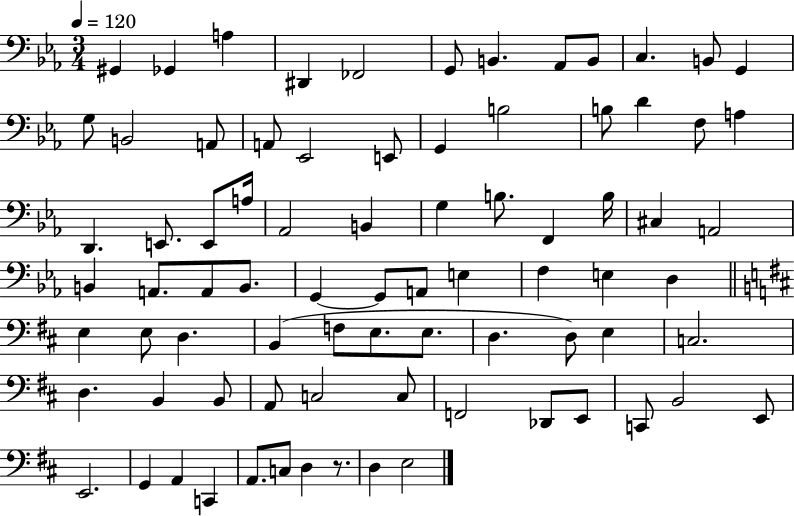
X:1
T:
M:3/4
L:1/8
Q:1/4=120
K:Eb clef=bass
^G,,2 _G,,2 =A,2 | ^D,,2 _F,,4 | G,, =B,,3 A,, =B,, | C,3 =B,, G,,2 |
G, =B,,4 =A,, | =A,, E,,4 =E,, | G,,2 =B,4 | =B, D2 F, =A,2 |
D,,3 =E,,3/2 =E,, =A,/2 | A,,4 =B,,2 | G,2 =B,3/2 F,,2 =B,/2 | ^C,2 =A,,4 |
=B,,2 =A,,3/2 =A,, =B,,3/2 | G,,2- G,, =A,, =E,2 | F,2 =E,2 D,2 ||
K:Bm clef=bass
E,2 E, D,3 | (B,,2 =F, E,3/2 E,3/2 | D,3 D,) E,2 | =C,6 |
D,3 B,,2 B,, | A,, =C,4 =C, | =F,,4 _D,, E,, | =C,, B,,4 E,, |
E,,6 | G,,2 A,,2 =C,,2 | A,,3/2 =C, D,2 z3/2 | D,2 E,4 |]